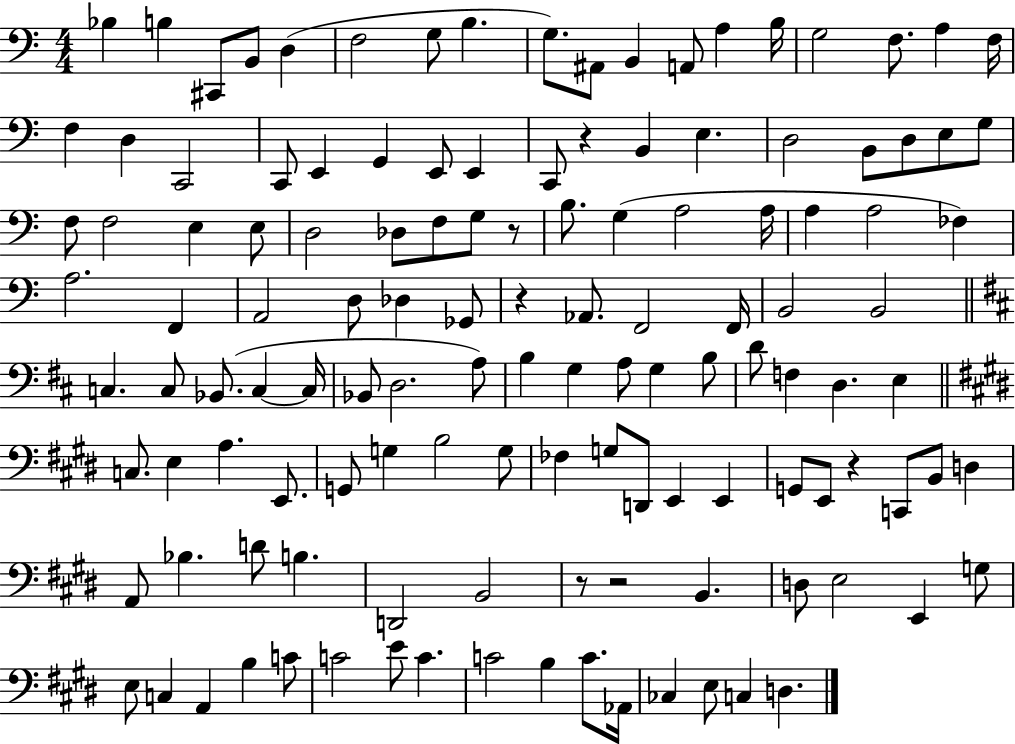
{
  \clef bass
  \numericTimeSignature
  \time 4/4
  \key c \major
  bes4 b4 cis,8 b,8 d4( | f2 g8 b4. | g8.) ais,8 b,4 a,8 a4 b16 | g2 f8. a4 f16 | \break f4 d4 c,2 | c,8 e,4 g,4 e,8 e,4 | c,8 r4 b,4 e4. | d2 b,8 d8 e8 g8 | \break f8 f2 e4 e8 | d2 des8 f8 g8 r8 | b8. g4( a2 a16 | a4 a2 fes4) | \break a2. f,4 | a,2 d8 des4 ges,8 | r4 aes,8. f,2 f,16 | b,2 b,2 | \break \bar "||" \break \key b \minor c4. c8 bes,8.( c4~ c16 | bes,8 d2. a8) | b4 g4 a8 g4 b8 | d'8 f4 d4. e4 | \break \bar "||" \break \key e \major c8. e4 a4. e,8. | g,8 g4 b2 g8 | fes4 g8 d,8 e,4 e,4 | g,8 e,8 r4 c,8 b,8 d4 | \break a,8 bes4. d'8 b4. | d,2 b,2 | r8 r2 b,4. | d8 e2 e,4 g8 | \break e8 c4 a,4 b4 c'8 | c'2 e'8 c'4. | c'2 b4 c'8. aes,16 | ces4 e8 c4 d4. | \break \bar "|."
}